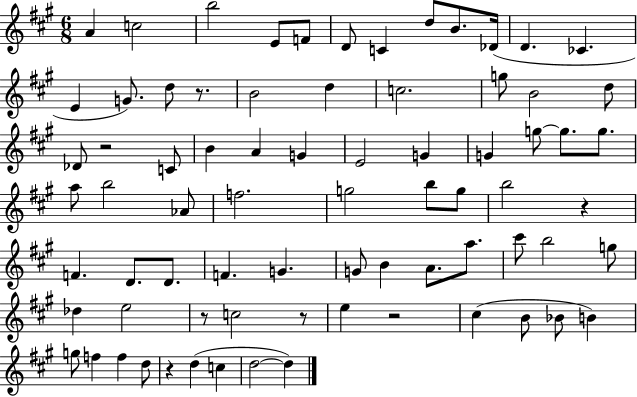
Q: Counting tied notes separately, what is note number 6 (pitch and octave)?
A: D4